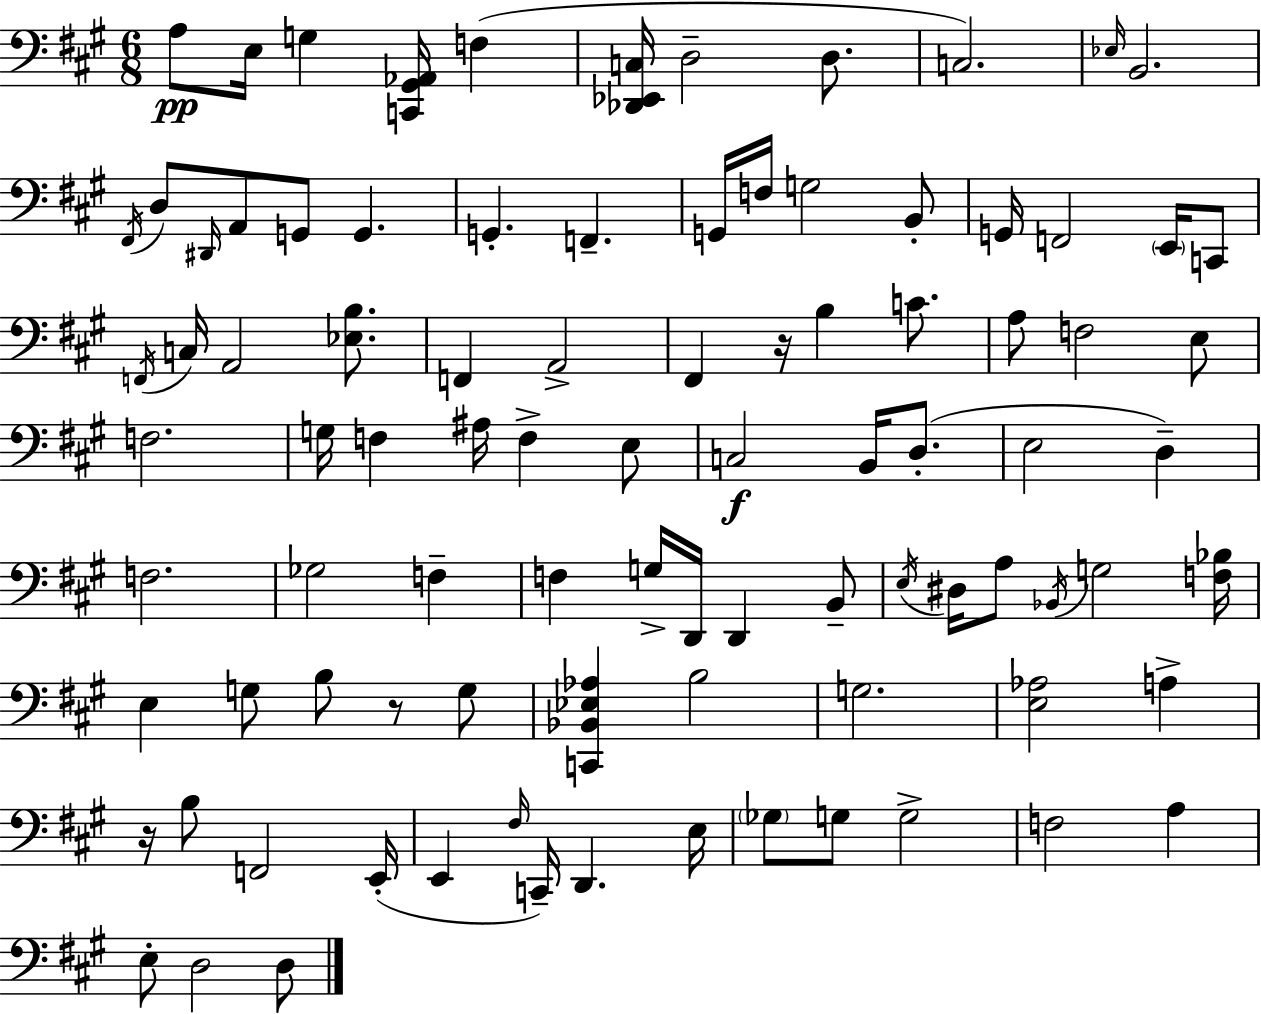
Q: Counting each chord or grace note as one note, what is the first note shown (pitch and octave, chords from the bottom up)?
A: A3